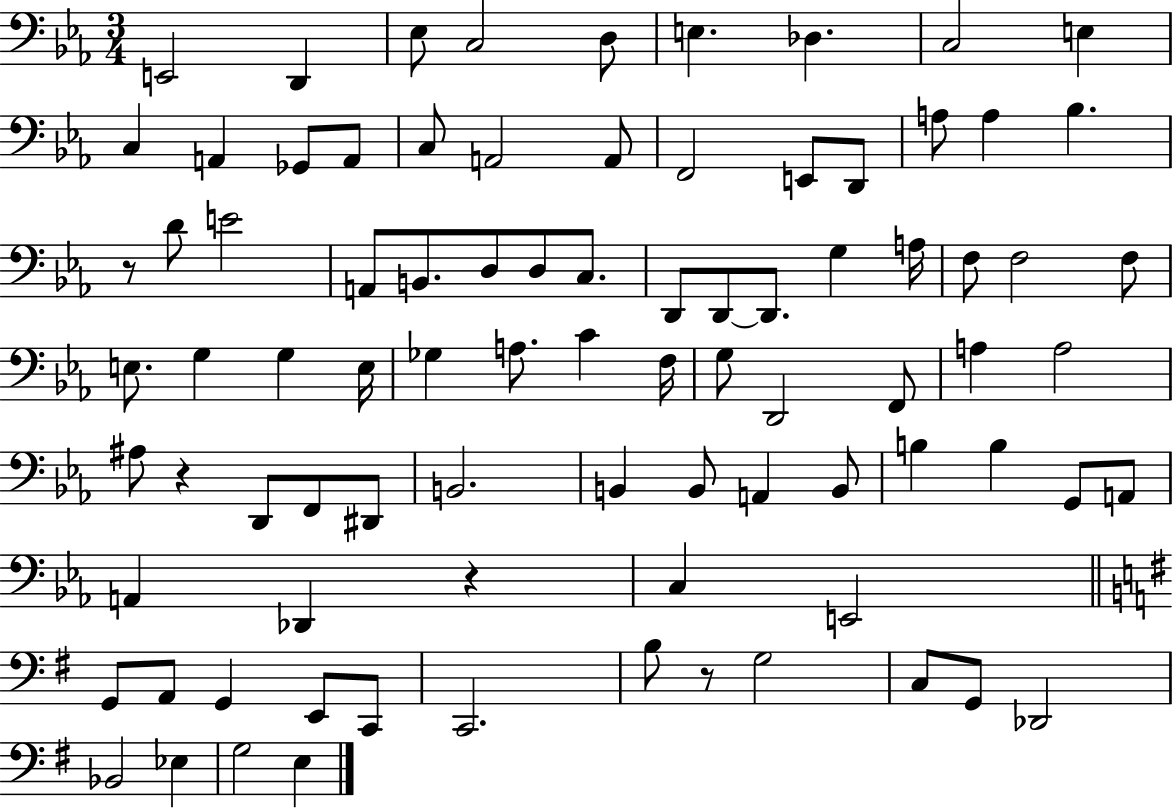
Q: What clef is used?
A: bass